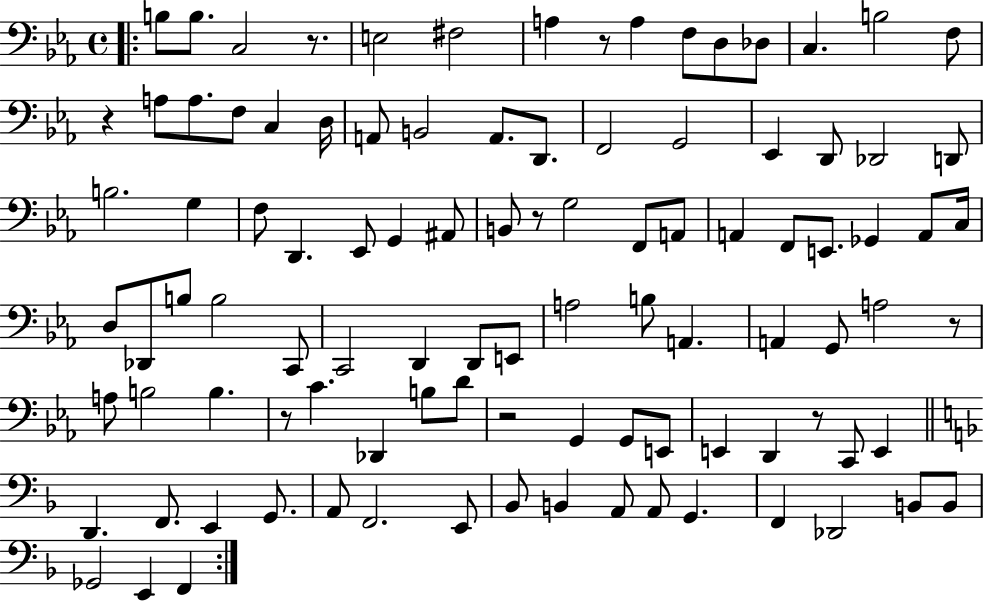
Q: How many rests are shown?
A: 8